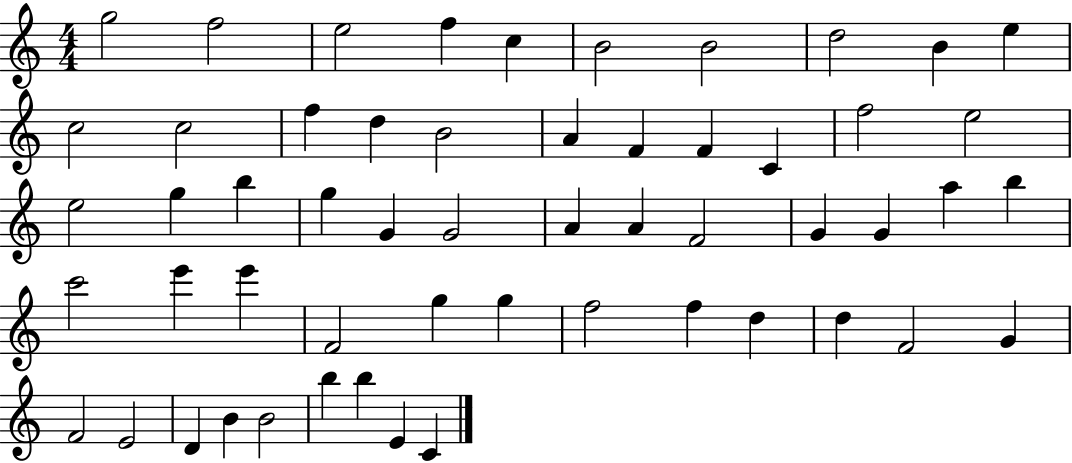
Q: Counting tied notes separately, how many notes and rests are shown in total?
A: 55